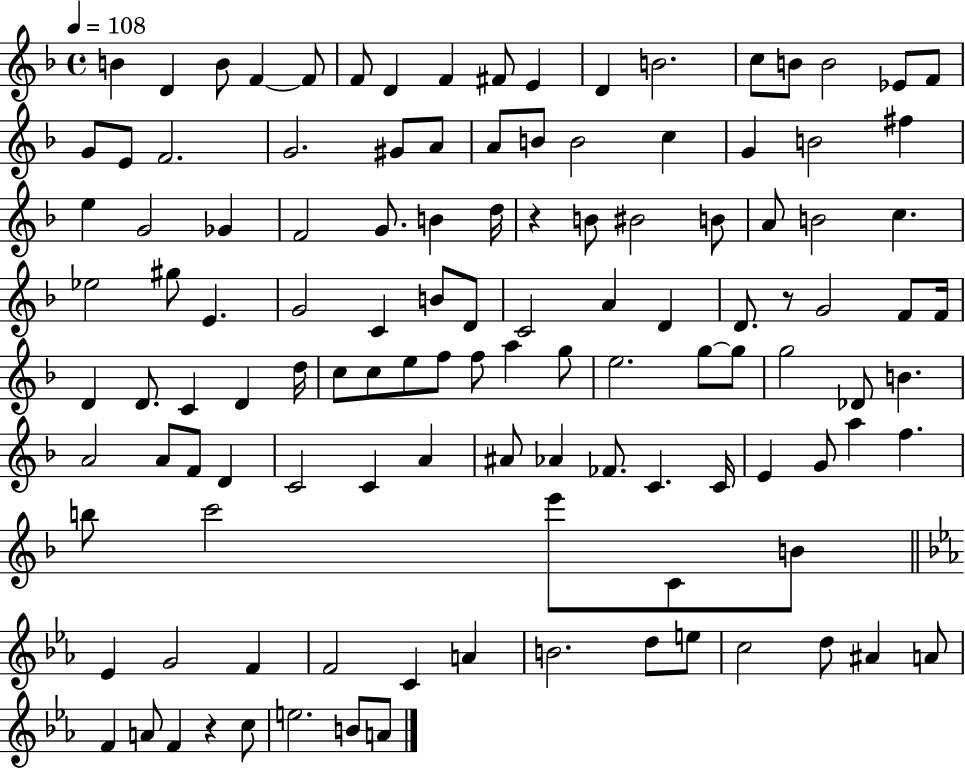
B4/q D4/q B4/e F4/q F4/e F4/e D4/q F4/q F#4/e E4/q D4/q B4/h. C5/e B4/e B4/h Eb4/e F4/e G4/e E4/e F4/h. G4/h. G#4/e A4/e A4/e B4/e B4/h C5/q G4/q B4/h F#5/q E5/q G4/h Gb4/q F4/h G4/e. B4/q D5/s R/q B4/e B#4/h B4/e A4/e B4/h C5/q. Eb5/h G#5/e E4/q. G4/h C4/q B4/e D4/e C4/h A4/q D4/q D4/e. R/e G4/h F4/e F4/s D4/q D4/e. C4/q D4/q D5/s C5/e C5/e E5/e F5/e F5/e A5/q G5/e E5/h. G5/e G5/e G5/h Db4/e B4/q. A4/h A4/e F4/e D4/q C4/h C4/q A4/q A#4/e Ab4/q Fb4/e. C4/q. C4/s E4/q G4/e A5/q F5/q. B5/e C6/h E6/e C4/e B4/e Eb4/q G4/h F4/q F4/h C4/q A4/q B4/h. D5/e E5/e C5/h D5/e A#4/q A4/e F4/q A4/e F4/q R/q C5/e E5/h. B4/e A4/e